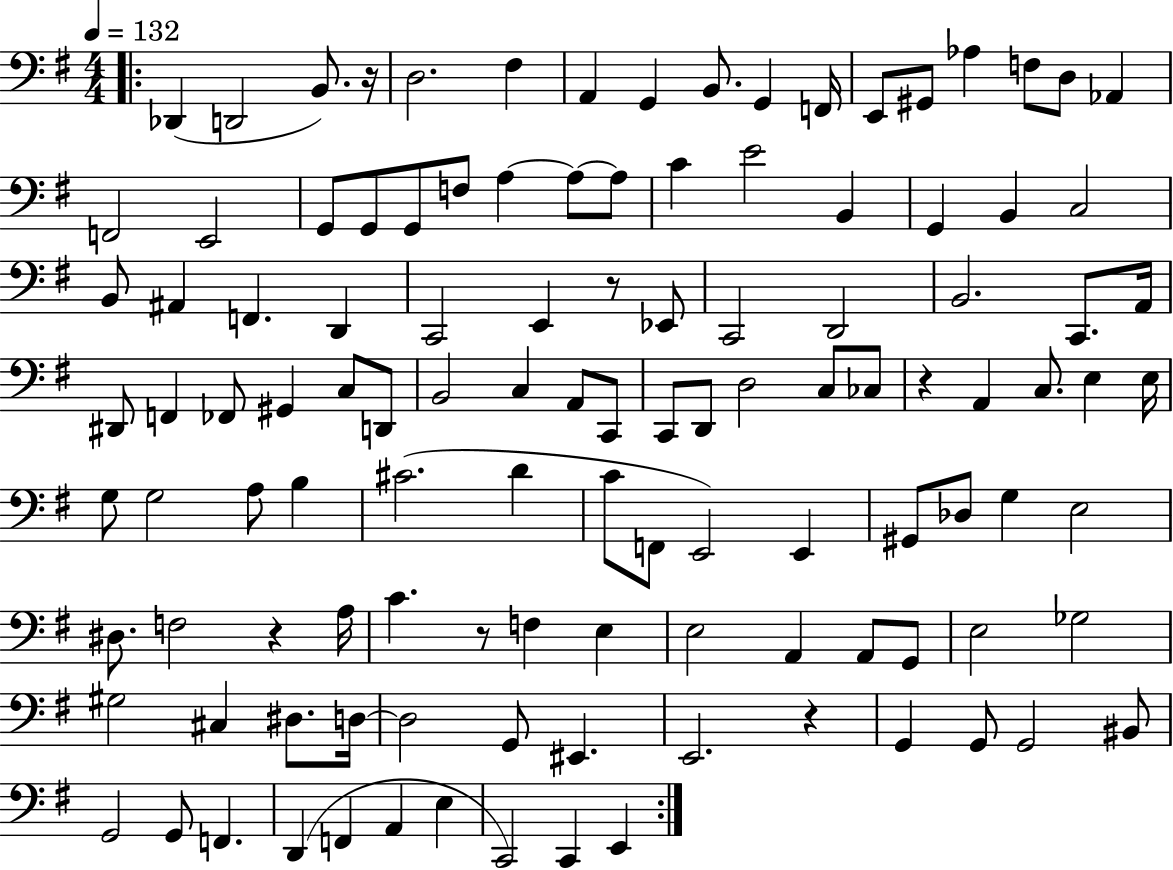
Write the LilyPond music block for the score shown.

{
  \clef bass
  \numericTimeSignature
  \time 4/4
  \key g \major
  \tempo 4 = 132
  \repeat volta 2 { \bar ".|:" des,4( d,2 b,8.) r16 | d2. fis4 | a,4 g,4 b,8. g,4 f,16 | e,8 gis,8 aes4 f8 d8 aes,4 | \break f,2 e,2 | g,8 g,8 g,8 f8 a4~ a8~ a8 | c'4 e'2 b,4 | g,4 b,4 c2 | \break b,8 ais,4 f,4. d,4 | c,2 e,4 r8 ees,8 | c,2 d,2 | b,2. c,8. a,16 | \break dis,8 f,4 fes,8 gis,4 c8 d,8 | b,2 c4 a,8 c,8 | c,8 d,8 d2 c8 ces8 | r4 a,4 c8. e4 e16 | \break g8 g2 a8 b4 | cis'2.( d'4 | c'8 f,8 e,2) e,4 | gis,8 des8 g4 e2 | \break dis8. f2 r4 a16 | c'4. r8 f4 e4 | e2 a,4 a,8 g,8 | e2 ges2 | \break gis2 cis4 dis8. d16~ | d2 g,8 eis,4. | e,2. r4 | g,4 g,8 g,2 bis,8 | \break g,2 g,8 f,4. | d,4( f,4 a,4 e4 | c,2) c,4 e,4 | }
}